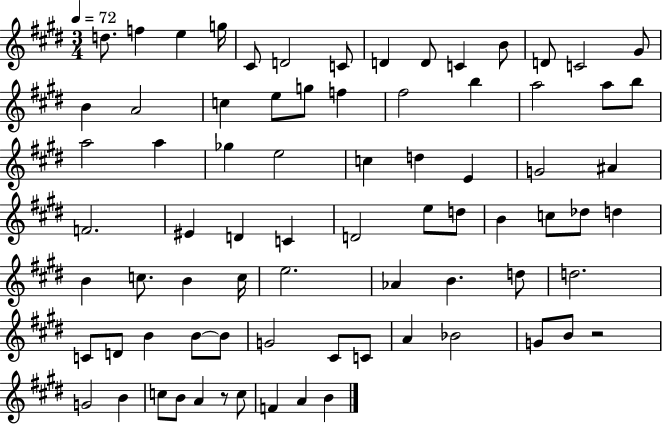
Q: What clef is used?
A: treble